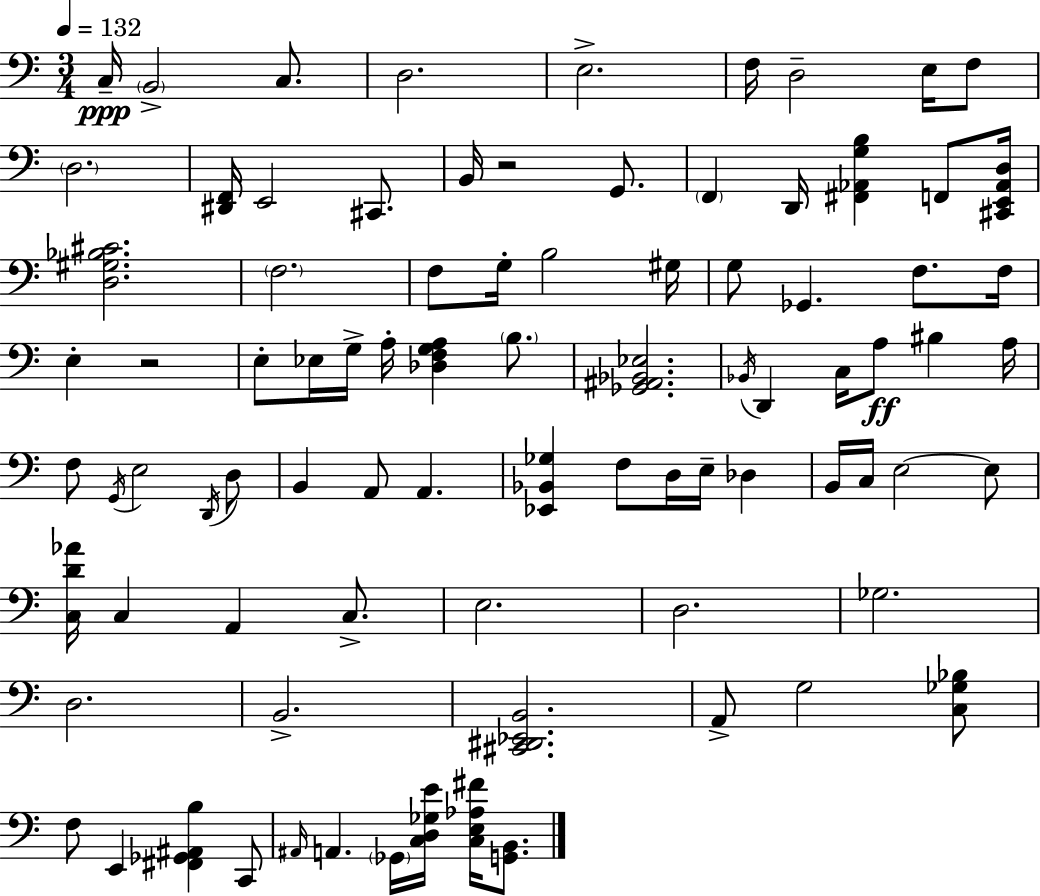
X:1
T:
M:3/4
L:1/8
Q:1/4=132
K:C clef=bass
!ppp!!tenuto!C,/2 !accent!B,,4 C,3/2 | D,6 | !accent!E,6 | F,/2 !tenuto!D,4 E,/2 F, |
D,6 | [^D,,F,,]/2 E,,4 ^C,,3/2 | B,,/2 z4 G,,3/2 | F,,2 D,,/2 [^F,,_A,,G,B,]2 =F,, [^C,,E,,_A,,D,]/2 |
[D,^G,_B,^C]6 | F,6 | F, .G,/2 B,4 ^G,/2 | G, _G,,3 F,3/2 F,/2 |
.E,2 z4 | .E, _E,/2 !accent!G,/2 .A,/2 [_D,F,G,A,]2 B,3/2 | [_G,,^A,,_B,,_E,]6 | {/_B,,/2} D,,2 C,/2 !ff!A, ^B,2 A,/2 |
F, {/G,,/2} E,4 {/D,,/2} D, | B,,2 A,, A,,3 | [_E,,_B,,_G,]2 F, D,/2 !tenuto!=E,/2 _D,2 | B,,/2 C,/2 E,4- E, |
[C,D_A]/2 C,2 =A,,2 !accent!C,3/2 | E,6 | D,6 | _G,6 |
D,6 | !accent!B,,6 | [^C,,^D,,_E,,B,,]6 | !accent!A,, G,4 [C,_G,_B,] |
F, E,,2 [^F,,_G,,^A,,B,]2 C,, | {^A,,/2} =A,,3 _G,,/2 [C,D,_G,E]/2 [C,E,_A,^F]/2 [=G,,B,,]3/2 |]